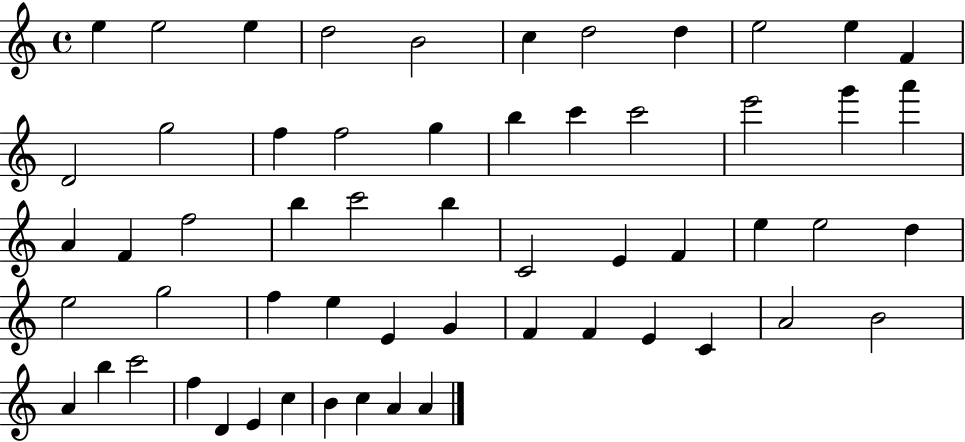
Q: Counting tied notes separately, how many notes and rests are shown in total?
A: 57